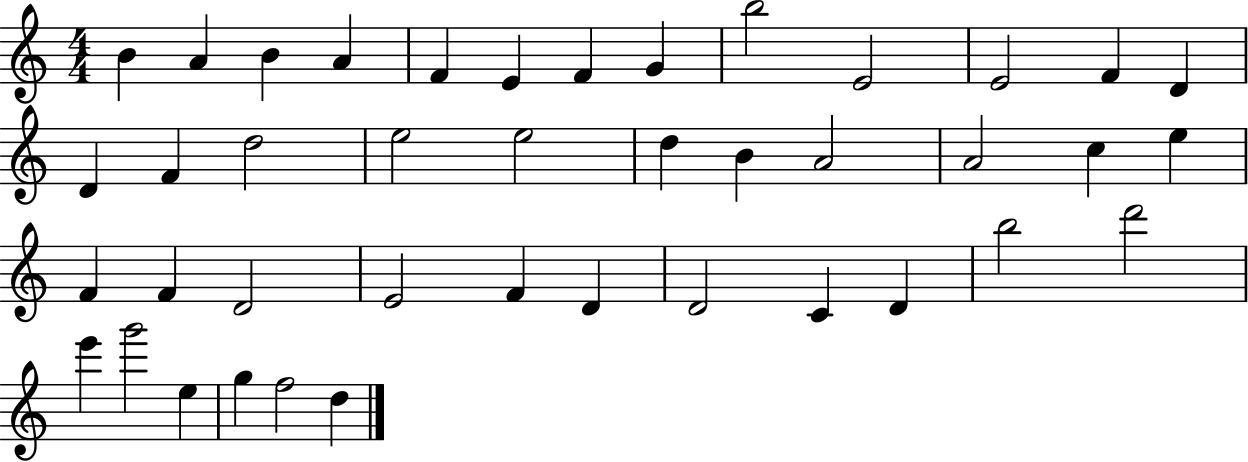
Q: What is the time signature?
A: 4/4